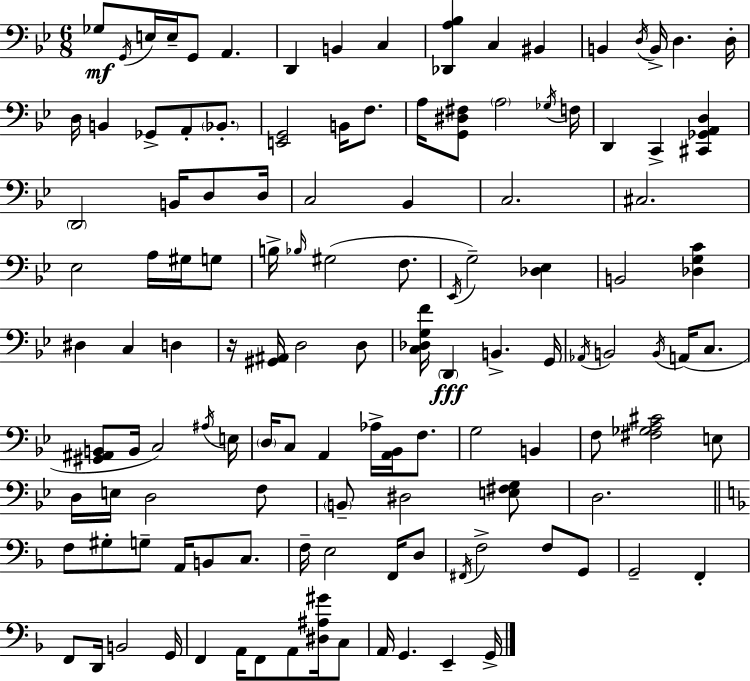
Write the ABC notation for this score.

X:1
T:
M:6/8
L:1/8
K:Bb clef=bass
!mf!_G, {/=G,,/2} =E,/2 !tenuto!=E,/2 =G,, A,,3 | D,,2 =B,,2 C,2 | [_D,,A,B,]2 C,2 ^B,,2 | =B,,2 {/D,/2} !accent!=B,,/2 D,3 .D,/2 |
D,/2 =B,,2 !accent!_G,, .A,, ._B,,3/2 | [=E,,G,,]4 =B,,/2 F,3/2 | A,/2 [G,,^D,^F,] A,4 {/_G,/2} =F,/2 | D,,2 !accent!C,,2 [^C,,_G,,A,,D,]2 |
D,,4 =B,,/2 D, D,/2 | C,4 B,,2 | C,6 | ^C,6 |
E,4 A,/2 ^G,/2 =G, | !accent!=B,/2 {_B,/2} (^G,4 F,3/2 | {/E,,/2} !tenuto!G,4) [_D,E,]2 | =B,,4 [_D,G,C]2 |
^D,2 C,2 =D,2 | z/2 [^G,,^A,,]/2 D,4 D, | [C,_D,G,F]/2 !fff!=D,,2 !accent!=B,,3 G,,/2 | {/_A,,/2} =B,,4 {/=B,,/2} (=A,,/2 C,3/2 |
[^G,,^A,,=B,,] =B,,/2 C,4) {/^A,/2} =E,/2 | D,/2 C, A,,2 !accent!_A,/2 [=A,,B,,]/2 F,3/2 | G,4 =B,,2 | F, [^F,_G,A,^C]4 =E, |
D,/2 =E,/2 D,4 F, | !tenuto!=B,, ^D,4 [=E,^F,G,] | D,6 ||
K:Dm clef=bass
F, .^G, !tenuto!=G, A,,/2 =B,, C,3/2 | !tenuto!F,/2 E,4 F,,/2 D, | {/^F,,/2} !accent!=F,4 =F, G,, | !tenuto!G,,4 .F,,2 |
F,, D,,/2 =B,,4 G,,/2 | F,,2 A,,/2 F,, A,, [^D,^A,^G]/2 C, | A,,/2 G,,3 !tenuto!E,,2 !accent!G,,/2 |]